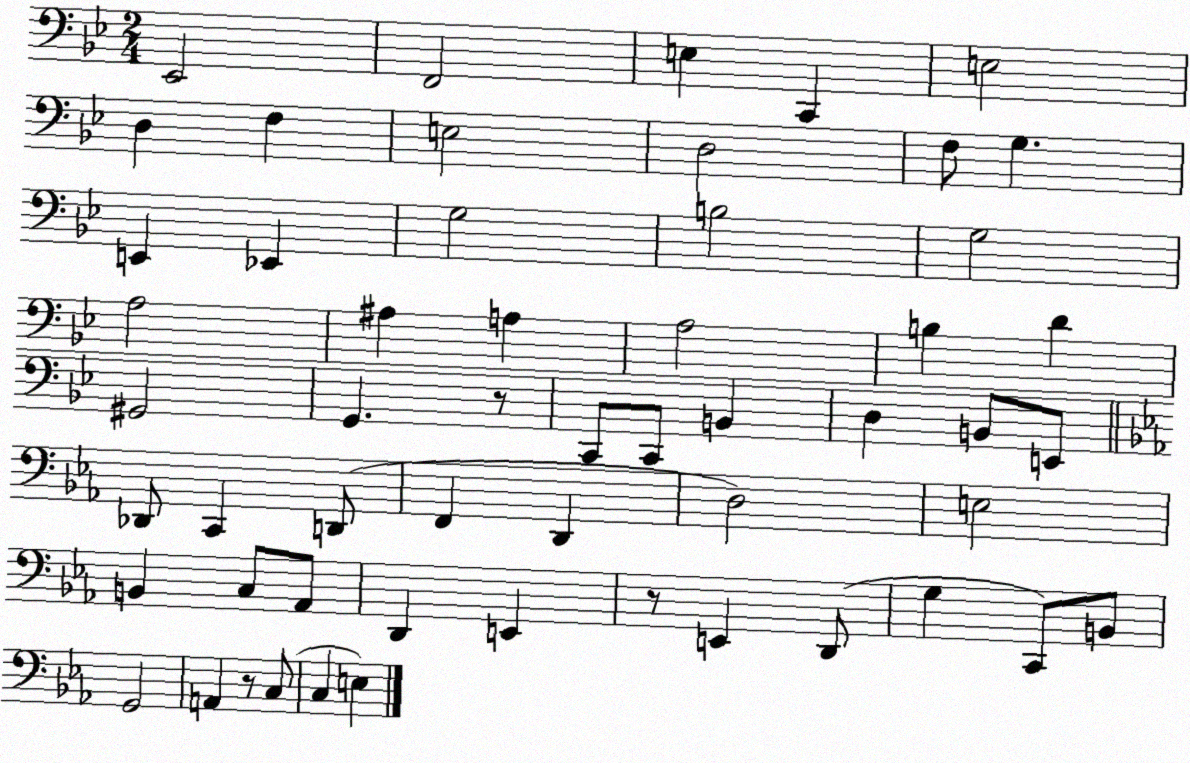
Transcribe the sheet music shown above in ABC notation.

X:1
T:
M:2/4
L:1/8
K:Bb clef=bass
E,,4 | F,,4 | =E,2 C,,2 | =E,4 |
D,2 F,2 | =E,4 | D,4 | F, G,3 |
=E,,2 _E,,2 | G,4 | =B,4 | G,4 |
A,4 | ^A,2 =A,2 | A,4 | =B,2 D2 |
^G,,4 | G,,3 z | C,, C,, =B,,2 | D,2 =B,, =E,, ||
K:Eb clef=bass
_D,, C,,2 (=D,, | F,,2 D,,2 | D,4) | =E,4 |
=B,,2 C, A,, | D,,2 =E,,2 | z =E,,2 (D,, | G,2 C,,) =B,, |
G,,4 | =A,,2 z (C, | C,2 =E,2) |]